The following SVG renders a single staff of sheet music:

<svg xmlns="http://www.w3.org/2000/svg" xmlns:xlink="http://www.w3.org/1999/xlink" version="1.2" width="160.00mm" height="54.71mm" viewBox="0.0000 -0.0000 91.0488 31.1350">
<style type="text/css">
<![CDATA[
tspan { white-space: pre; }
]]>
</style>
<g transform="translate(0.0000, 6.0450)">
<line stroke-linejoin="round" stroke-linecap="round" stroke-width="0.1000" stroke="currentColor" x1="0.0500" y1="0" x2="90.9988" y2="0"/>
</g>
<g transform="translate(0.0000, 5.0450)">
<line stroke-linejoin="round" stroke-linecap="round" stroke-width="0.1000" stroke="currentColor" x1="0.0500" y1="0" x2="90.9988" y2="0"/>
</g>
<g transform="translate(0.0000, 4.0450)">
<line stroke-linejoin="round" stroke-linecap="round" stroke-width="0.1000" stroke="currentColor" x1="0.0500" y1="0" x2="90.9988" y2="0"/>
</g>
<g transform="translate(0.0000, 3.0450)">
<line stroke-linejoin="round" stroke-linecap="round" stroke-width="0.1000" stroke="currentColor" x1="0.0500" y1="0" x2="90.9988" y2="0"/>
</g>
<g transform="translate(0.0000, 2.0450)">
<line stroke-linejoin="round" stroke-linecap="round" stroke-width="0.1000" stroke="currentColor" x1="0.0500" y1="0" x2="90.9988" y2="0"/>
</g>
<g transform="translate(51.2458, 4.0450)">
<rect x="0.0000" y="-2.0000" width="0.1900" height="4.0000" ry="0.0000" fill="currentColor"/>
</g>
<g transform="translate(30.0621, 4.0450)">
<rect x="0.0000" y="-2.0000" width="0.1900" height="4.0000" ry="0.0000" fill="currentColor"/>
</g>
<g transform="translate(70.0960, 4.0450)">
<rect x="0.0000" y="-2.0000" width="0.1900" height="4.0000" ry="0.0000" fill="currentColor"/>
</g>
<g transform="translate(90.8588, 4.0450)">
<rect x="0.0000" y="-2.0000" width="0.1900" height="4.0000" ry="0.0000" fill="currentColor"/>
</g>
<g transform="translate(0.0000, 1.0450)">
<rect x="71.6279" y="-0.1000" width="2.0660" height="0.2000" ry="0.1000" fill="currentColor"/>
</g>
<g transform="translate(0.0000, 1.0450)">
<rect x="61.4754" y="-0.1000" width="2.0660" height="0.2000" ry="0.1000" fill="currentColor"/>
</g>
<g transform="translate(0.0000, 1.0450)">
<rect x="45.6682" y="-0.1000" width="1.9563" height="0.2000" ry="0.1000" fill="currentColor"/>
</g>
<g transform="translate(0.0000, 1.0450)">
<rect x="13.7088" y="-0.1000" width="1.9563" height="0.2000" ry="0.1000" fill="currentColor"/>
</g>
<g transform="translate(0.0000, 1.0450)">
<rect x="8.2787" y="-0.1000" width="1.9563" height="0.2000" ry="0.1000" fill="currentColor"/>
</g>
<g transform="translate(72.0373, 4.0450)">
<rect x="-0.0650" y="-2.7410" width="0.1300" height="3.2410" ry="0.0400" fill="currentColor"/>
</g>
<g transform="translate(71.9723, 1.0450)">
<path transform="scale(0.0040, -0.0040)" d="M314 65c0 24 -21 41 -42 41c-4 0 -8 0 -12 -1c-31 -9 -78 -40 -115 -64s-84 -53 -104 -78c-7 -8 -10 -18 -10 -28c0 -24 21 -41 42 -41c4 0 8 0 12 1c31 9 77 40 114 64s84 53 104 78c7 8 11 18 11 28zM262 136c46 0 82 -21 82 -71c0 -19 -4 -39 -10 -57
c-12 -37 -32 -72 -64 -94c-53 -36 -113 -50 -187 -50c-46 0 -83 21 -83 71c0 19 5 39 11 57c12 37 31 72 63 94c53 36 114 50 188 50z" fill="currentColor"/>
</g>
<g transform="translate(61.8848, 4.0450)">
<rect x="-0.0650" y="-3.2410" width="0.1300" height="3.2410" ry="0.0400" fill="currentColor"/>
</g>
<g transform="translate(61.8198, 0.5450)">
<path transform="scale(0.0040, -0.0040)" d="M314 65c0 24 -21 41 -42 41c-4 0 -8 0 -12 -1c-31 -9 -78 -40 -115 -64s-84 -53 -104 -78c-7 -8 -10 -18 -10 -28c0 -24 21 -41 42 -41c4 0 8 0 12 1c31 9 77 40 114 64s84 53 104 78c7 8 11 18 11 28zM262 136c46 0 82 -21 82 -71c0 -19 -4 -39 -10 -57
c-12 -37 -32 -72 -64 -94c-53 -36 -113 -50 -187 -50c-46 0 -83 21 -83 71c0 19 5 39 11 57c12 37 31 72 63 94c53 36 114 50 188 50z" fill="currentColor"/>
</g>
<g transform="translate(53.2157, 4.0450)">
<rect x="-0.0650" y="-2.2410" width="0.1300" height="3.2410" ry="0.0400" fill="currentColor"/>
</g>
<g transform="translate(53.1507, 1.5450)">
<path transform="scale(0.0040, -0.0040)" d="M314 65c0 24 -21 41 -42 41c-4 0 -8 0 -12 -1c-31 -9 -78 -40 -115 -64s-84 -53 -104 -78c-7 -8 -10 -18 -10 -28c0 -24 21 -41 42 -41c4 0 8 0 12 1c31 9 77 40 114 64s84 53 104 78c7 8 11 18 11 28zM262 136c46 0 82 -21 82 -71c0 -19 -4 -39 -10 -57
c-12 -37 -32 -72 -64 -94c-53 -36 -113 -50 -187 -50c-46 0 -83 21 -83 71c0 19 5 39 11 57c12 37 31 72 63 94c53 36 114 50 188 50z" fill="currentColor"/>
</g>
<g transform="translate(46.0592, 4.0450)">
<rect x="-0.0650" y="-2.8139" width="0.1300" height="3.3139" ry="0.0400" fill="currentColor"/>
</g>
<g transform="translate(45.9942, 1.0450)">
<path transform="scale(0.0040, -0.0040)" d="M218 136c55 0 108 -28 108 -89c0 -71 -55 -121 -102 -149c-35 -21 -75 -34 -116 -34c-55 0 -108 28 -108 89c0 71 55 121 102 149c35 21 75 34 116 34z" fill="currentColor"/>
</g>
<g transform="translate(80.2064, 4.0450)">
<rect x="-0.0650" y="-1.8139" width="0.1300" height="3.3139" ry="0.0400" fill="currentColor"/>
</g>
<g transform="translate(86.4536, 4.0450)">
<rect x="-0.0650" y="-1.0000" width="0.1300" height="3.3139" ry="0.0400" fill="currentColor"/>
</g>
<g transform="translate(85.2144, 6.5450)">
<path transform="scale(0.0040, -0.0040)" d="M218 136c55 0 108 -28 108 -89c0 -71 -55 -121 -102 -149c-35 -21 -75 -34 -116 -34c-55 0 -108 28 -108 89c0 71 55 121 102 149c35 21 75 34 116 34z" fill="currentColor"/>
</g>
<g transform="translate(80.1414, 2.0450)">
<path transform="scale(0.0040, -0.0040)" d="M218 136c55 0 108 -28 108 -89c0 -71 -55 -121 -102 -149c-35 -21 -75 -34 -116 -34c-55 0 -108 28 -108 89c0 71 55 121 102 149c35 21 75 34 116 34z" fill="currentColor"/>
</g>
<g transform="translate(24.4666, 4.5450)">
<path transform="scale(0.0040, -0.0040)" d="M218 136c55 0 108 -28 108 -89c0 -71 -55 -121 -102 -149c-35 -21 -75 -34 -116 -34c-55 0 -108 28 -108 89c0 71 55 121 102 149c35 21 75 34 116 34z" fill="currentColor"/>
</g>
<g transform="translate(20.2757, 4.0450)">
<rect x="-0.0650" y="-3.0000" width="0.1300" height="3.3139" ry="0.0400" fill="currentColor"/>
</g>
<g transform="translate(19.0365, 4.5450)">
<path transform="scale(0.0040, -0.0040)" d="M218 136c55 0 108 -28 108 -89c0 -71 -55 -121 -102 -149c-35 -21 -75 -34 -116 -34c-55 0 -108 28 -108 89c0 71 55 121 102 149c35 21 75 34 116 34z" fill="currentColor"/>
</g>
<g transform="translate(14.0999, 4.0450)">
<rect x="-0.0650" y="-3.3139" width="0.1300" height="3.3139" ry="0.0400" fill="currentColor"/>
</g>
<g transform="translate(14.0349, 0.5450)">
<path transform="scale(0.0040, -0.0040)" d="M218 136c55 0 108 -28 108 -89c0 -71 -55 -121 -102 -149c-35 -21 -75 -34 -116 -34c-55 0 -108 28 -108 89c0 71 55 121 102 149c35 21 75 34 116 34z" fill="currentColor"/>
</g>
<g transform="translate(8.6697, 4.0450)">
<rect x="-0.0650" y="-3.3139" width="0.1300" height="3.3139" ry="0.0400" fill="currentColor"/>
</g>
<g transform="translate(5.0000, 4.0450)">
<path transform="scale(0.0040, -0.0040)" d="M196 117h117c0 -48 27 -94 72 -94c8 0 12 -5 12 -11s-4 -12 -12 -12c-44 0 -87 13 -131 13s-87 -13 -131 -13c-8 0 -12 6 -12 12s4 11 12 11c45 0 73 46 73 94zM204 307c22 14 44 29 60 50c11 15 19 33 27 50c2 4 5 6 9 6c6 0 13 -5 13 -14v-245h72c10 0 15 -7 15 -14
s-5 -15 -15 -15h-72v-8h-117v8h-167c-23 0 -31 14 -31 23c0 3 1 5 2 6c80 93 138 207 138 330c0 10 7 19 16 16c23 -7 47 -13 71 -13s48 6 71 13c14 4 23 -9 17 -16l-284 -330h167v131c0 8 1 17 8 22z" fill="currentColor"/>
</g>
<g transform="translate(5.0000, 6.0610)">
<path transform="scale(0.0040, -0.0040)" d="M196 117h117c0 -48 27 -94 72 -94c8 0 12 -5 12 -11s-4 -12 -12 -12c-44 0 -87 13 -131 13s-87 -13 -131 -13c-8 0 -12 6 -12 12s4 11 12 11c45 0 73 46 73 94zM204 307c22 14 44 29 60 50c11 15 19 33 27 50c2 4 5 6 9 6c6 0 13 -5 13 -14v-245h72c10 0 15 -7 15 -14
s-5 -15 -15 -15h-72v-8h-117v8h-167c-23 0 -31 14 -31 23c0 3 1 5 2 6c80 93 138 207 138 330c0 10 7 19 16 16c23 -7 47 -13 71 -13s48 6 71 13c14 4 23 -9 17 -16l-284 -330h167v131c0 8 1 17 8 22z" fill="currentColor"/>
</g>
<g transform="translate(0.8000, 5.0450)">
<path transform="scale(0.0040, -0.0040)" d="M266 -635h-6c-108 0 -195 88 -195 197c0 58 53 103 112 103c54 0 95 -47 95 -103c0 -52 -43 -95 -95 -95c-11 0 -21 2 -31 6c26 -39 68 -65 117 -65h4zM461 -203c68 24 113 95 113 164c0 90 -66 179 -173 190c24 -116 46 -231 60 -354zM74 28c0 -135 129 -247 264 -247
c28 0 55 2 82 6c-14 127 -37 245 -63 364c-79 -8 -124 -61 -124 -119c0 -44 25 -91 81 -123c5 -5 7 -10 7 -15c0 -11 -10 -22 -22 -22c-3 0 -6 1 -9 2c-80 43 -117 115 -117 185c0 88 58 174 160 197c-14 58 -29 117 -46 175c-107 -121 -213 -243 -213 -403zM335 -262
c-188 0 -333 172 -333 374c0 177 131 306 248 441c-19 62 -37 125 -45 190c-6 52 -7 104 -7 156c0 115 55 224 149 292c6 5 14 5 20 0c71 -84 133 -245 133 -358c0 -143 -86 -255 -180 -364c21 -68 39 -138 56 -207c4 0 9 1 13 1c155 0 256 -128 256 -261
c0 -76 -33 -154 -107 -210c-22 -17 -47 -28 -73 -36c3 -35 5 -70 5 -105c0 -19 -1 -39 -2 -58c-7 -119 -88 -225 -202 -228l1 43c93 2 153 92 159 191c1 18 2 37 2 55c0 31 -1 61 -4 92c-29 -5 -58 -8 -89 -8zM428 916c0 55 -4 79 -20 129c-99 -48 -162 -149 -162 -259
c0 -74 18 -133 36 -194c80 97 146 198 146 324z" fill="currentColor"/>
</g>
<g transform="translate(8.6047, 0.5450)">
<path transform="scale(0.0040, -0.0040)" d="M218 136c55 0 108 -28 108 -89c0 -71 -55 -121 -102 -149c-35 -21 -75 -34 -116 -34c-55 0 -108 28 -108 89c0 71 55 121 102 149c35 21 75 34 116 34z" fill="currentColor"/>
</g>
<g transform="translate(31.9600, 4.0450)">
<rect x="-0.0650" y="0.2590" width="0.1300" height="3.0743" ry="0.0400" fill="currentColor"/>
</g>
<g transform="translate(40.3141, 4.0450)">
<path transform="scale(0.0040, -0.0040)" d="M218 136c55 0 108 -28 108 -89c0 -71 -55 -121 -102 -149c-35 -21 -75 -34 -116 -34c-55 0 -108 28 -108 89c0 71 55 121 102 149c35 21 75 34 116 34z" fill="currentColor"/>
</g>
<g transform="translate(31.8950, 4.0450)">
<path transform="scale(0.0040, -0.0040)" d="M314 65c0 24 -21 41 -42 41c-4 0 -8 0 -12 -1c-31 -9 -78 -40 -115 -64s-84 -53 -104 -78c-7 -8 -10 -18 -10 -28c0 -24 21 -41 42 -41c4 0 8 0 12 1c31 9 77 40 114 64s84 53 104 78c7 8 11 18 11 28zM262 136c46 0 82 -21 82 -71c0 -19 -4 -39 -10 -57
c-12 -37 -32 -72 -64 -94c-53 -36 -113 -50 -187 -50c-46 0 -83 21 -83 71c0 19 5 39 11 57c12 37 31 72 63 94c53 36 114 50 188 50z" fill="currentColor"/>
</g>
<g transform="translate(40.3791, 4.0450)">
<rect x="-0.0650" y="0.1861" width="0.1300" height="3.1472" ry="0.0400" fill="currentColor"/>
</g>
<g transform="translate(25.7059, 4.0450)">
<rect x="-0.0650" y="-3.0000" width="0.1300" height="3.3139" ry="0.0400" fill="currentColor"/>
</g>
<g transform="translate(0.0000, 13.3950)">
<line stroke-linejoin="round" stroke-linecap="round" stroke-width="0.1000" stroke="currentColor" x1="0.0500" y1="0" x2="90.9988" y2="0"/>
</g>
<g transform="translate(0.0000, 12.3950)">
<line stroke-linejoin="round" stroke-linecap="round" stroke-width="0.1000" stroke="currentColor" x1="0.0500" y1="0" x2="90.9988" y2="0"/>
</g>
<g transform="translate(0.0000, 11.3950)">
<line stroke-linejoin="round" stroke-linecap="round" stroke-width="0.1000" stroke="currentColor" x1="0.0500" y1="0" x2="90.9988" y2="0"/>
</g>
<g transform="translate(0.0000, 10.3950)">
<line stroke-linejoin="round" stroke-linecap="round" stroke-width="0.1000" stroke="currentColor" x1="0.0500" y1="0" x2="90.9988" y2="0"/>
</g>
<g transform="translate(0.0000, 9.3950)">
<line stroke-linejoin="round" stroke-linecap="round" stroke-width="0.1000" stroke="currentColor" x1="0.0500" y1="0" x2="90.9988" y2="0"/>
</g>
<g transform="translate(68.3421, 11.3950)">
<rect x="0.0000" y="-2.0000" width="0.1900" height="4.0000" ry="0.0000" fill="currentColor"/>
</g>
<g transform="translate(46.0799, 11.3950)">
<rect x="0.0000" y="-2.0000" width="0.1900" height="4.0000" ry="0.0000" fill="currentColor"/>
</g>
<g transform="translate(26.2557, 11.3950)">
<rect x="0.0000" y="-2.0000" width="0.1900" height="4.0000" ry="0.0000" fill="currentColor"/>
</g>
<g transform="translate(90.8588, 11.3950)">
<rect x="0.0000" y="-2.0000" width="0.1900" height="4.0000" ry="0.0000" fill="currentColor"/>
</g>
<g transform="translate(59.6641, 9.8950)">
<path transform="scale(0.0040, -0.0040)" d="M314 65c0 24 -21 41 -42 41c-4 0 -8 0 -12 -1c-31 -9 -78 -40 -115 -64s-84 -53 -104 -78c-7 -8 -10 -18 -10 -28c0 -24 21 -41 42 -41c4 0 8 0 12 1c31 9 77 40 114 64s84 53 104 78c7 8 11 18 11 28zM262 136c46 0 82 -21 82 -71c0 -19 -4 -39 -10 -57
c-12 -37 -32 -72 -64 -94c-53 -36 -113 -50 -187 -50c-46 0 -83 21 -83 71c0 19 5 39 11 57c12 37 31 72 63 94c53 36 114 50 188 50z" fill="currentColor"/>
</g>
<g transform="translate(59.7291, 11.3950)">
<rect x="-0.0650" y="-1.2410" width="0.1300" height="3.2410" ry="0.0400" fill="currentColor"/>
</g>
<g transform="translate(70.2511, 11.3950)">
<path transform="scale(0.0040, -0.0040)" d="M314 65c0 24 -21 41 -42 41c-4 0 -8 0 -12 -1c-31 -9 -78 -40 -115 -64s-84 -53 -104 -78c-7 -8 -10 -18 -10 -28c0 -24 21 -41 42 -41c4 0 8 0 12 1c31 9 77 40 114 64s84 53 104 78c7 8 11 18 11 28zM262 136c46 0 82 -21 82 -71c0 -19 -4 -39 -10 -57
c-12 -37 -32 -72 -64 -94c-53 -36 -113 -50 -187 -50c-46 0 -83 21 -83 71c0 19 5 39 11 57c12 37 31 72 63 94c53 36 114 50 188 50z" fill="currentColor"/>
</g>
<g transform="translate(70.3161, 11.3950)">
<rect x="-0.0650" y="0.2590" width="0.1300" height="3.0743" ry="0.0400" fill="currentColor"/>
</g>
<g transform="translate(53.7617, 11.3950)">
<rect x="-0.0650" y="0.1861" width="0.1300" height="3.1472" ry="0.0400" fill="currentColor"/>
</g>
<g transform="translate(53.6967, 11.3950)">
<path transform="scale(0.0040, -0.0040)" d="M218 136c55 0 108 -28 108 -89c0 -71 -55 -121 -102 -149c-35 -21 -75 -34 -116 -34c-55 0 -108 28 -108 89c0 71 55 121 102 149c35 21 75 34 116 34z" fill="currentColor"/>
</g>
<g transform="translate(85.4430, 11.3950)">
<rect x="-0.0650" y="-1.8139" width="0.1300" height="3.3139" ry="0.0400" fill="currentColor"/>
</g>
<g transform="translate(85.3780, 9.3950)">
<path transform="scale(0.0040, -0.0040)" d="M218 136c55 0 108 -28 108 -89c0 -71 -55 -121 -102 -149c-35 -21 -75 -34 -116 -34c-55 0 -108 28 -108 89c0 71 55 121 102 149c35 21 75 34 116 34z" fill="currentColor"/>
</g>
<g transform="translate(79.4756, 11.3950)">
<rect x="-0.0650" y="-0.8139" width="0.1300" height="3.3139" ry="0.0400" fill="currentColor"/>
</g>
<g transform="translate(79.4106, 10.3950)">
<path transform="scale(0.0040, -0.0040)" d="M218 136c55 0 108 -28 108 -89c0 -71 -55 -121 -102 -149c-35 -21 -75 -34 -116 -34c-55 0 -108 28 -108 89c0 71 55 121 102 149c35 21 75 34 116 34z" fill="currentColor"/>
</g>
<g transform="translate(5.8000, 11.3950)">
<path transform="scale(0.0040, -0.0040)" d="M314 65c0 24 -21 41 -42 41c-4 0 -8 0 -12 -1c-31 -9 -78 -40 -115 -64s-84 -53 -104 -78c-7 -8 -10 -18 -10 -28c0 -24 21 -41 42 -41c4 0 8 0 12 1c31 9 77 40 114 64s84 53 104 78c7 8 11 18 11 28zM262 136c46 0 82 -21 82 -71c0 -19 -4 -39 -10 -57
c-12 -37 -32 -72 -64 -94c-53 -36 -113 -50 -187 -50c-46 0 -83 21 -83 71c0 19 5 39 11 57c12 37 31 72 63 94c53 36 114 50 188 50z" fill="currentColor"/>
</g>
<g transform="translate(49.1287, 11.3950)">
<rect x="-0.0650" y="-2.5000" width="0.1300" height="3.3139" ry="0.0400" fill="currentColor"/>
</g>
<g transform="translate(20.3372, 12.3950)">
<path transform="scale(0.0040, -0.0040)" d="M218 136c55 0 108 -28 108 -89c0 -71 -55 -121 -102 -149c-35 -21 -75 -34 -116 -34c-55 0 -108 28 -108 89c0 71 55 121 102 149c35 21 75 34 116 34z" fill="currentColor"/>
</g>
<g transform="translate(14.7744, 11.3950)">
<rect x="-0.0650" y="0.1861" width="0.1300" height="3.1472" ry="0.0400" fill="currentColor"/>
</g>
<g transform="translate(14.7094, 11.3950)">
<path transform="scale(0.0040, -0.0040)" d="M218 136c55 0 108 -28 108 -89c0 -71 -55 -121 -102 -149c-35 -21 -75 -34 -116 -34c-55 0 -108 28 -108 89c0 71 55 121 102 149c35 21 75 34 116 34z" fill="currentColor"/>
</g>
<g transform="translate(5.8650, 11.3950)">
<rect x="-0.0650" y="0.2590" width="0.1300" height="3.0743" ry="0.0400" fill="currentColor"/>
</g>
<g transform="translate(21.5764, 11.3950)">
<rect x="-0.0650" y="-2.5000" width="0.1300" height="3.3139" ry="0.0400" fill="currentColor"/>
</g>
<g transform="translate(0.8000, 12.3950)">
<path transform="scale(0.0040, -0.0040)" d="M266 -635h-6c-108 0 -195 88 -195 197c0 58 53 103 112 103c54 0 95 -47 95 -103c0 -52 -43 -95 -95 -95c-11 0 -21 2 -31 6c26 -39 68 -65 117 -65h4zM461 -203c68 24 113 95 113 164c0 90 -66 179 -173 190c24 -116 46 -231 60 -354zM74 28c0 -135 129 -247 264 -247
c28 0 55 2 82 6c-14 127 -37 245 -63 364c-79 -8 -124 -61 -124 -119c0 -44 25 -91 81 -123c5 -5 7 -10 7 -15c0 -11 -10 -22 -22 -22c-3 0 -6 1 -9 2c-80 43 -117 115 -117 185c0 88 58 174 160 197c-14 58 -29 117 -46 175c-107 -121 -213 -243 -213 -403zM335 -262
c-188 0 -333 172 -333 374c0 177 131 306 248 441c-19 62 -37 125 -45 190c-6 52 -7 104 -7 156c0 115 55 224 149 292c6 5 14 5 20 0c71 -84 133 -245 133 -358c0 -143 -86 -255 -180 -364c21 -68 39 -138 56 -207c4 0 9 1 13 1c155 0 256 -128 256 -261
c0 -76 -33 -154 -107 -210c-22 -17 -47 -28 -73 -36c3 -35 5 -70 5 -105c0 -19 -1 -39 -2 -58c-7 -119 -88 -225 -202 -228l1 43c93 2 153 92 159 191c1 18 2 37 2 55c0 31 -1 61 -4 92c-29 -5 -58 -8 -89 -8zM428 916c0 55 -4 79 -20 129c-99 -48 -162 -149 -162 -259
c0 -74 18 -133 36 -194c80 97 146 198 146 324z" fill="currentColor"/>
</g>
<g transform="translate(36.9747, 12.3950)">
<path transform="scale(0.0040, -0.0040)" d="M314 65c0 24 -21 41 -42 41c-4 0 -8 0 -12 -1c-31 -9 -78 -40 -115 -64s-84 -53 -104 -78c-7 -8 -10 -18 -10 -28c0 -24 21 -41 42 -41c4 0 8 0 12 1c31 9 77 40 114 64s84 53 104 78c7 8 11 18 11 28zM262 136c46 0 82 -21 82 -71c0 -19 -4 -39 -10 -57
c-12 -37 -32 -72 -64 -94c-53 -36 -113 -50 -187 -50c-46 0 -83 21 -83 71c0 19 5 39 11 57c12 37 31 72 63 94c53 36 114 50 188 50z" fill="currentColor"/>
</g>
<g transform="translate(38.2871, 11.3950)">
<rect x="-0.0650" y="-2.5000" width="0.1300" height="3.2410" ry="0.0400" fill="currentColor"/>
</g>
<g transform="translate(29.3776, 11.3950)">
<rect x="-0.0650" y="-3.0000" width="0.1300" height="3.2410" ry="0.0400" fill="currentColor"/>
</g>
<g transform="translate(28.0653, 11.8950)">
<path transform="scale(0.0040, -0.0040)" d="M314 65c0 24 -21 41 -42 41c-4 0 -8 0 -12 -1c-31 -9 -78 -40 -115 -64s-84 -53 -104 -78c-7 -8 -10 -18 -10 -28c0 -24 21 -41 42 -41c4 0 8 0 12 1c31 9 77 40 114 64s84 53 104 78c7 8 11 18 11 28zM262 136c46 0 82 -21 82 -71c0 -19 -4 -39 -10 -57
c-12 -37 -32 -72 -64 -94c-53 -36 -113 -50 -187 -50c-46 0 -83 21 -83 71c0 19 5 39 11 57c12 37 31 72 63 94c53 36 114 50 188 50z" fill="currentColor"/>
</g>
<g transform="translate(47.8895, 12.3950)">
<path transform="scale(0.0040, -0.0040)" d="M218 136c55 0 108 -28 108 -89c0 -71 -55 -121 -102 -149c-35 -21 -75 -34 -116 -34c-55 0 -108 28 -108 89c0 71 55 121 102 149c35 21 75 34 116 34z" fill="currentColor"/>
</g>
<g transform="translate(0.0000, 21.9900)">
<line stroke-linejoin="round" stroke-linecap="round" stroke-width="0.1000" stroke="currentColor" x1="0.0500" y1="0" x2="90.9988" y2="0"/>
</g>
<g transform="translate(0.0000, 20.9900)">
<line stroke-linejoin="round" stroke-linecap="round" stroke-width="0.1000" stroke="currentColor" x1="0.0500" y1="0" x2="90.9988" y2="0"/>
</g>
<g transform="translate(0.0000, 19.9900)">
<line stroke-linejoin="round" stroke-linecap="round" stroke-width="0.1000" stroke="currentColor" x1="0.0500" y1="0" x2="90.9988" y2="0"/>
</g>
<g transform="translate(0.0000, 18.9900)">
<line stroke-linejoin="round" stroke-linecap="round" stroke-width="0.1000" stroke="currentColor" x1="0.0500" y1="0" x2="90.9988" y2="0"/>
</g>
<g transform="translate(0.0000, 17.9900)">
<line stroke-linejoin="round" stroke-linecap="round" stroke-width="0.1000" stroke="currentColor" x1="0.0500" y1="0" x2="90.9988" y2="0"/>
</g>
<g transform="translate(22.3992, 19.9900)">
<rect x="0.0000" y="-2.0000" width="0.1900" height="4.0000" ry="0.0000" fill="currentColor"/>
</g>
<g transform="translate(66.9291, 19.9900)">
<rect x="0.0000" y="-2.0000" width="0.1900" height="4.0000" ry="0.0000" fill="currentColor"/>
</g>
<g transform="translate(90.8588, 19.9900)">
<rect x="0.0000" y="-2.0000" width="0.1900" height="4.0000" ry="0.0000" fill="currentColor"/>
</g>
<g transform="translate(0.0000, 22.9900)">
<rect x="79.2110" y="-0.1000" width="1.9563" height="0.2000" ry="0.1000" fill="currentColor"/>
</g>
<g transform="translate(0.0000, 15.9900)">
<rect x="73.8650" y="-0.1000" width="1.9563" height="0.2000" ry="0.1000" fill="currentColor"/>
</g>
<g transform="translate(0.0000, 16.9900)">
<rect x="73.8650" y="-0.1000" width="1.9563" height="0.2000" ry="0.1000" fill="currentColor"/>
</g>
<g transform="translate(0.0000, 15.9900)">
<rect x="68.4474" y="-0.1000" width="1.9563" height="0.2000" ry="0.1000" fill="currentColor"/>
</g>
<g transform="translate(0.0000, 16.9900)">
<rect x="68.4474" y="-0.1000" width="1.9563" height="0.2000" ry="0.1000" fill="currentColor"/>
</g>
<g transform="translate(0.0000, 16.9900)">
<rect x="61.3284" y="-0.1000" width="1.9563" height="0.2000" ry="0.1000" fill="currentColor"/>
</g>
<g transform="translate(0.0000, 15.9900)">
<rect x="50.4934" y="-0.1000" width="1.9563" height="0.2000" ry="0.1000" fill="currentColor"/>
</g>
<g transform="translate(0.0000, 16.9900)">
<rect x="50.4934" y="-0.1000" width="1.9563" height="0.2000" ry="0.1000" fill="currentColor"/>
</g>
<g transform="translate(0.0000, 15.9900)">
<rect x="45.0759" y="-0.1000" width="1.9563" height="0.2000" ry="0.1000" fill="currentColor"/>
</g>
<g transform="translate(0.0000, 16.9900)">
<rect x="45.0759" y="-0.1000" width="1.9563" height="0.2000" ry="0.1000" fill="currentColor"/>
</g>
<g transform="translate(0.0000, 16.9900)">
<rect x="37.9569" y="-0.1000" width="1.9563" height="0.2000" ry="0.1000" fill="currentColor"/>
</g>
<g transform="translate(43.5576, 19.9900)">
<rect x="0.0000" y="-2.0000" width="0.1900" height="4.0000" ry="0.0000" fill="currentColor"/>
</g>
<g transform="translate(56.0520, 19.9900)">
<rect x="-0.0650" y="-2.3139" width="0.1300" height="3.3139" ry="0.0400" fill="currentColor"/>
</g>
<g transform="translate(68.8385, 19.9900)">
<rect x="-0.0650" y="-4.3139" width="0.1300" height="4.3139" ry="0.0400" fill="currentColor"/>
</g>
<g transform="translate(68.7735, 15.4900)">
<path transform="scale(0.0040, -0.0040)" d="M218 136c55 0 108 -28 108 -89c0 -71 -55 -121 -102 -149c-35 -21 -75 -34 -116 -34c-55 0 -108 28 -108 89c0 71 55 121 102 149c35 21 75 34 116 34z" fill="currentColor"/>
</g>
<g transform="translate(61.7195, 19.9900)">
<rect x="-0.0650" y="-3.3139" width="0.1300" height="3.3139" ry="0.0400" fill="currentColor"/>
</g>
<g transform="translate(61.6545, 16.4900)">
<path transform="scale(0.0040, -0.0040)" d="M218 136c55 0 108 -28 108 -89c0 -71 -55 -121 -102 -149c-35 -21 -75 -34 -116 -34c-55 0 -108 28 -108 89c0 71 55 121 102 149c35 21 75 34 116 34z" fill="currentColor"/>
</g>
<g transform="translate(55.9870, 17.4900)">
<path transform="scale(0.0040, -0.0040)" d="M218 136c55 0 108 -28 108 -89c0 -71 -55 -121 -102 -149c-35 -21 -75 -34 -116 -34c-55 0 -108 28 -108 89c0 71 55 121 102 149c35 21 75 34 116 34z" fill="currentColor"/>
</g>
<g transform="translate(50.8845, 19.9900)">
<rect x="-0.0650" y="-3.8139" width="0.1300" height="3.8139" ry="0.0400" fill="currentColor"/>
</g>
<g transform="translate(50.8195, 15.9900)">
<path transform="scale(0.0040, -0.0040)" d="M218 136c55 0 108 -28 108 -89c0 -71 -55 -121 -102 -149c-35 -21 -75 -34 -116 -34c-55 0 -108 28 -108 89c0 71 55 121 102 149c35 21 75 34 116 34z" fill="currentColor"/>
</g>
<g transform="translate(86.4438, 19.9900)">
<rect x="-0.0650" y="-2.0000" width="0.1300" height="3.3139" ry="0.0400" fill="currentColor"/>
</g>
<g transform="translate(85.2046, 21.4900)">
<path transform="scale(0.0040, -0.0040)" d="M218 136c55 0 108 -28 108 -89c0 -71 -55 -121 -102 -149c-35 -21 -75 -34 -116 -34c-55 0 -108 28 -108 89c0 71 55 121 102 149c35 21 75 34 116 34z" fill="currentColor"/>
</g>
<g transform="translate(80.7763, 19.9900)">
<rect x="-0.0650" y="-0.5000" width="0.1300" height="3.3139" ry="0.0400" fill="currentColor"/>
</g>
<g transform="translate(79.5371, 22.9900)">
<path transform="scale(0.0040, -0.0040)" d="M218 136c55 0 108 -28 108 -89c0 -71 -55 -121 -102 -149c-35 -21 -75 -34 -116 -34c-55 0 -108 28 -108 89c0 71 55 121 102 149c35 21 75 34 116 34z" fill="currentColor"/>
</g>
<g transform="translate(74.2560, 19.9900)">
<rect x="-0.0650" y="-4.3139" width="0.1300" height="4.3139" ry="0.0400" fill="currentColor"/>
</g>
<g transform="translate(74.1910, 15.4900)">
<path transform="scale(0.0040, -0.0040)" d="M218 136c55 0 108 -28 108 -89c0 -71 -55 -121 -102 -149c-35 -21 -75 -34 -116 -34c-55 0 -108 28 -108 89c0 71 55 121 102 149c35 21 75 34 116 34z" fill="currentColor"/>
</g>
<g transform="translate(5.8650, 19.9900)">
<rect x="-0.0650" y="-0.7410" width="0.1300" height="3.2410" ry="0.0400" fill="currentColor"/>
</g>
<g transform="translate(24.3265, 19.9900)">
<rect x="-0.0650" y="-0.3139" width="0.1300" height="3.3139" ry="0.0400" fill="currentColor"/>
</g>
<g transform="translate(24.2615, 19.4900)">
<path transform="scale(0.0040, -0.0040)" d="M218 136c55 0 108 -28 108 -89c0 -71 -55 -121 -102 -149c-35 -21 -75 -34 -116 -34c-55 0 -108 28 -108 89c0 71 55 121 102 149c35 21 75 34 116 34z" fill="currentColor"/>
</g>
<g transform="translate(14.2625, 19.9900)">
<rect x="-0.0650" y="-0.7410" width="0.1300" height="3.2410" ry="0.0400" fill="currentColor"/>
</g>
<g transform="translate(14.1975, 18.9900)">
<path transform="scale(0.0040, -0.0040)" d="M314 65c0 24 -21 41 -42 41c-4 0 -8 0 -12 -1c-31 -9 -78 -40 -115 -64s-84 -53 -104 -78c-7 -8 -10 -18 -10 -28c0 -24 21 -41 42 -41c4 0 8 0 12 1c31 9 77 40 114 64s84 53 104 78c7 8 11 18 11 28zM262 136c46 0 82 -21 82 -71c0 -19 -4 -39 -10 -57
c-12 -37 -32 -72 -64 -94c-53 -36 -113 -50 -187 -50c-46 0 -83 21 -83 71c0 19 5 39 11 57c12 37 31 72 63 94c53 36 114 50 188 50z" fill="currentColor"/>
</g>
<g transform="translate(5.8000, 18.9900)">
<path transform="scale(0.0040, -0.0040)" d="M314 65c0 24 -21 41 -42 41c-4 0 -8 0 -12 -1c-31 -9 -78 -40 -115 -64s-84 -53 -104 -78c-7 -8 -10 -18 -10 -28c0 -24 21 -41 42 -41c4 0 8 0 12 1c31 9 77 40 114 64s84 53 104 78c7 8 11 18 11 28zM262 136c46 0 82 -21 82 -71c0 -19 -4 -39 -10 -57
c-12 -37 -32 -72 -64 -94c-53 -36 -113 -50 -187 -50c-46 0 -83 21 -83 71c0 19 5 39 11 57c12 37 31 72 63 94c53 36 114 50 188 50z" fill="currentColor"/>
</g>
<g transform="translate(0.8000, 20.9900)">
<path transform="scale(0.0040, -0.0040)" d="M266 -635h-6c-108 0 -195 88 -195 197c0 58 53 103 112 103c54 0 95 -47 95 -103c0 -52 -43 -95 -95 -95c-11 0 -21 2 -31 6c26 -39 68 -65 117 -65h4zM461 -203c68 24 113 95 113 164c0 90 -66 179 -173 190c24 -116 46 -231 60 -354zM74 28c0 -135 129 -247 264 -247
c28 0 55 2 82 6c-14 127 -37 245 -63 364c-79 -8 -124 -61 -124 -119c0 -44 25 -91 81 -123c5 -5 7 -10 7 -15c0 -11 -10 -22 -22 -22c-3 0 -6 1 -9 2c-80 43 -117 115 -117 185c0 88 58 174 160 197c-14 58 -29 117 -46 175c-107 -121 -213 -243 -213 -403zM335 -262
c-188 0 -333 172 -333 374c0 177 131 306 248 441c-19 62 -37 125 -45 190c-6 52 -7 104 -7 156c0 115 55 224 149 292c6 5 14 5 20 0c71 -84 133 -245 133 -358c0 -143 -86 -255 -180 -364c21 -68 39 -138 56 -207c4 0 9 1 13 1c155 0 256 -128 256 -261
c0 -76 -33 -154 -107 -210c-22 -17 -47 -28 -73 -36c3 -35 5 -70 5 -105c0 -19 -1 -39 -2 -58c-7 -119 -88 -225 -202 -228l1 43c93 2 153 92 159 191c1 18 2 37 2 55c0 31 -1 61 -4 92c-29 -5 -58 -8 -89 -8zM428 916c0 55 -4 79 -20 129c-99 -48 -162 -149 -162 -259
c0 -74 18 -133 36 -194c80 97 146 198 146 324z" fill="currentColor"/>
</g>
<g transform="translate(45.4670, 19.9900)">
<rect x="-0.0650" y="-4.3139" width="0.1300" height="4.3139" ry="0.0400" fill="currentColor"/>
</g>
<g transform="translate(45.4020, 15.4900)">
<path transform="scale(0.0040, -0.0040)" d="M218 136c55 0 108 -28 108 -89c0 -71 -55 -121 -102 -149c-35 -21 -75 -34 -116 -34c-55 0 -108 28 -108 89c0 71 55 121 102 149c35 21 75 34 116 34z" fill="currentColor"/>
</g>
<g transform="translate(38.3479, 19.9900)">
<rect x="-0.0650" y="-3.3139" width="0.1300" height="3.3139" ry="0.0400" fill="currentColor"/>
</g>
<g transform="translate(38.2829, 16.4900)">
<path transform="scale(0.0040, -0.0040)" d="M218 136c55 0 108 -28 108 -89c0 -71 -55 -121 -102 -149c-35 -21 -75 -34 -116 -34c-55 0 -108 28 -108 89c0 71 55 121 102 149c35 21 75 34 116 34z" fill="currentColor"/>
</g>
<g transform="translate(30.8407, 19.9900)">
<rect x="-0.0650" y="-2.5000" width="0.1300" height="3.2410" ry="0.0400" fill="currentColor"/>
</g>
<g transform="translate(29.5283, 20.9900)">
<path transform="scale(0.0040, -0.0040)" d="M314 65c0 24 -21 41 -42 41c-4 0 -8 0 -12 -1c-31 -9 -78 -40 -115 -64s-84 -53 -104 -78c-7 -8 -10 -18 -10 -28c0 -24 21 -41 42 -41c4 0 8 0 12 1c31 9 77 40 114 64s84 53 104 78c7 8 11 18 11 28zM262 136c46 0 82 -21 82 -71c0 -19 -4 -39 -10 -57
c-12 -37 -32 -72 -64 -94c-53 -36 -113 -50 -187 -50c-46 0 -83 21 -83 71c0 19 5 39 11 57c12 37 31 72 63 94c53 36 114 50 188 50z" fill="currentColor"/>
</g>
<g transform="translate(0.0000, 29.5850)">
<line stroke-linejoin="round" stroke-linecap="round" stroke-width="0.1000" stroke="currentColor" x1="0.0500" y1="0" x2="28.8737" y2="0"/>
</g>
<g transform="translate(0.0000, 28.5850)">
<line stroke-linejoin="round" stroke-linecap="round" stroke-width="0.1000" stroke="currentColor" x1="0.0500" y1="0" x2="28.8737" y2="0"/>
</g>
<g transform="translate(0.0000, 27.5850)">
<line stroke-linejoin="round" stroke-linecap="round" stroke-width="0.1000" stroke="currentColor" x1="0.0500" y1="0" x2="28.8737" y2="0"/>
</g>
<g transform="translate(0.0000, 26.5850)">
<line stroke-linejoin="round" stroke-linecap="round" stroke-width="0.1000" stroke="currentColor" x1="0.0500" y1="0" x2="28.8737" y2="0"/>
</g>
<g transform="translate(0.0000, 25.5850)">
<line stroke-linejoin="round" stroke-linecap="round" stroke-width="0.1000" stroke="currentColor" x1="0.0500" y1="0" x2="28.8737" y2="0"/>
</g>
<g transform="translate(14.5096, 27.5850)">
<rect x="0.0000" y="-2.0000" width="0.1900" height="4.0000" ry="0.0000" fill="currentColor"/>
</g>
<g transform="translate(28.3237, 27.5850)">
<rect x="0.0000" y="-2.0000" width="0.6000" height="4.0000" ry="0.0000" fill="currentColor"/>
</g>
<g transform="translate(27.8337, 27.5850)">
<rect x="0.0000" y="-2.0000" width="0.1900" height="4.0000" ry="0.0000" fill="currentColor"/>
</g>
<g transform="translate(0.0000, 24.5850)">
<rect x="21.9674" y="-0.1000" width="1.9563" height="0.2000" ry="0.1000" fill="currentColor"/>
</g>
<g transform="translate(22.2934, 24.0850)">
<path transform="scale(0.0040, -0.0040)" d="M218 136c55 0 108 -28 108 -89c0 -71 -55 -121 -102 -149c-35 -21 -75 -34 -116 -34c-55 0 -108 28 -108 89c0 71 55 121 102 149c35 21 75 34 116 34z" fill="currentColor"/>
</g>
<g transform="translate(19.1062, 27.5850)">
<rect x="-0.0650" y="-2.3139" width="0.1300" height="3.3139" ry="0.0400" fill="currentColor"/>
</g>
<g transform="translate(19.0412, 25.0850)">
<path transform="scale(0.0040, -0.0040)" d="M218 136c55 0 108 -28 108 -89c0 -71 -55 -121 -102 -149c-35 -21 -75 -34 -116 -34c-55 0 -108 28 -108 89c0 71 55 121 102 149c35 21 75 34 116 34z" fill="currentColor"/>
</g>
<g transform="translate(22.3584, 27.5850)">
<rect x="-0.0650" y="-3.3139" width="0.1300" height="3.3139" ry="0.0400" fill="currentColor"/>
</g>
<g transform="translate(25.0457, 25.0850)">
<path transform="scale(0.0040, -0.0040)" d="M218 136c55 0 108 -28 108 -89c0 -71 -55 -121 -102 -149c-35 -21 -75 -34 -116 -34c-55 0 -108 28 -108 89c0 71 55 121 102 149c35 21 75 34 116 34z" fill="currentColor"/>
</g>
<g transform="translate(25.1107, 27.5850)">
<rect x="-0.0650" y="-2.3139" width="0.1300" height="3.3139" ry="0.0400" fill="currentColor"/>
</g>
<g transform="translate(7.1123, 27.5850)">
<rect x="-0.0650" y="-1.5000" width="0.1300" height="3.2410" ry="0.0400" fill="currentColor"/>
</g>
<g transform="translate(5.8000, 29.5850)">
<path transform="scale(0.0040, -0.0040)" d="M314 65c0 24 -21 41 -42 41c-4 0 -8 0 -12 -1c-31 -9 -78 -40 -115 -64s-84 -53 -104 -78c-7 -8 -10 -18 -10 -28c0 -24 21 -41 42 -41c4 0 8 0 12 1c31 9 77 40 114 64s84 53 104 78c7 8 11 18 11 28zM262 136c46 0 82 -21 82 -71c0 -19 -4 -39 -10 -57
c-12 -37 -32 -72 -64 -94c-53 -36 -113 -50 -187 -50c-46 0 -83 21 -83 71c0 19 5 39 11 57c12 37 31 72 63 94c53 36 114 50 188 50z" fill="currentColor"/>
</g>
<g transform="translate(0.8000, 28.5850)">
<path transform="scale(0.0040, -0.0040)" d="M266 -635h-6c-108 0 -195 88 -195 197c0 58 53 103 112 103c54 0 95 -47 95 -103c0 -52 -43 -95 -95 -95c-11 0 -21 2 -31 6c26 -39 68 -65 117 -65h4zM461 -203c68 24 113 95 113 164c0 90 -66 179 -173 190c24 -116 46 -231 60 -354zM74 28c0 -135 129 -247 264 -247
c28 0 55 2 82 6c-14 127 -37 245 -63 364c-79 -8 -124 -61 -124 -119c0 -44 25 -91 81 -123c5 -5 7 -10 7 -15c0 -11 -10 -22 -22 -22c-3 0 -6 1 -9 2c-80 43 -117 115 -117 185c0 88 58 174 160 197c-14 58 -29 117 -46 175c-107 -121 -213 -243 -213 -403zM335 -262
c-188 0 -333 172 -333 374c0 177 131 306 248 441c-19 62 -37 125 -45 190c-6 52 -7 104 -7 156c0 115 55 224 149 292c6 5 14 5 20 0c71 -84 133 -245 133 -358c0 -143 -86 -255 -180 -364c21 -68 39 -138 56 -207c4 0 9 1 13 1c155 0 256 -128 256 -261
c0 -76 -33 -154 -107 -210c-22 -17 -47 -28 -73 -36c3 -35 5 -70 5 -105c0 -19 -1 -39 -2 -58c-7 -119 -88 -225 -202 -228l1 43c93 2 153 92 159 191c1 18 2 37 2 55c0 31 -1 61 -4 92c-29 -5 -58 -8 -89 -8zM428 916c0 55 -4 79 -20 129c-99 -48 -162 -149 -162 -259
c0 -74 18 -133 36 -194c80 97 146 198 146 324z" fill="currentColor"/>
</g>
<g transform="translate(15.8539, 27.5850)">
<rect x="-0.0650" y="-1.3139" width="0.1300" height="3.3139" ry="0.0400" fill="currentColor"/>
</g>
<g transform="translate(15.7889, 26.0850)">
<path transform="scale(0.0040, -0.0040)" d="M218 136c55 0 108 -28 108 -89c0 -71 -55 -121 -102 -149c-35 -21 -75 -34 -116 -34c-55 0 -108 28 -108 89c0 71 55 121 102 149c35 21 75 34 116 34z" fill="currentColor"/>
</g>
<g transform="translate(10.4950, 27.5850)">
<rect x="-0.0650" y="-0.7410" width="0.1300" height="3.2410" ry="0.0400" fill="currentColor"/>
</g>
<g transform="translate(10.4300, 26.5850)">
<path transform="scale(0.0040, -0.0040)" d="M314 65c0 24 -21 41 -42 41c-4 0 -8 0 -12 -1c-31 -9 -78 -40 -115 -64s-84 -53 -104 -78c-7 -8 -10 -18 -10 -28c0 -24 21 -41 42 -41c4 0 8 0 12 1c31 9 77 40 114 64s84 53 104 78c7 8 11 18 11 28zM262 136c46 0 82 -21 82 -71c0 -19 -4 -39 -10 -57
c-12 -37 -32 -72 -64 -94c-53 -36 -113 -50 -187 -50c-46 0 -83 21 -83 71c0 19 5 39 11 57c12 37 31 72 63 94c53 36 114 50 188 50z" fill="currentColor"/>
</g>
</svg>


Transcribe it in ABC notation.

X:1
T:
M:4/4
L:1/8
K:C
b2 b2 A2 A2 | B4 B2 a2 | g4 b4 | a4 f2 D2 |
B4 B2 G2 | A4 G4 | G2 B2 e4 | B4 d2 f2 |
d4 d4 | c2 G4 b2 | d'2 c'2 g2 b2 | d'2 d'2 C2 F2 |
E4 d4 | e2 g2 b2 g2 |]